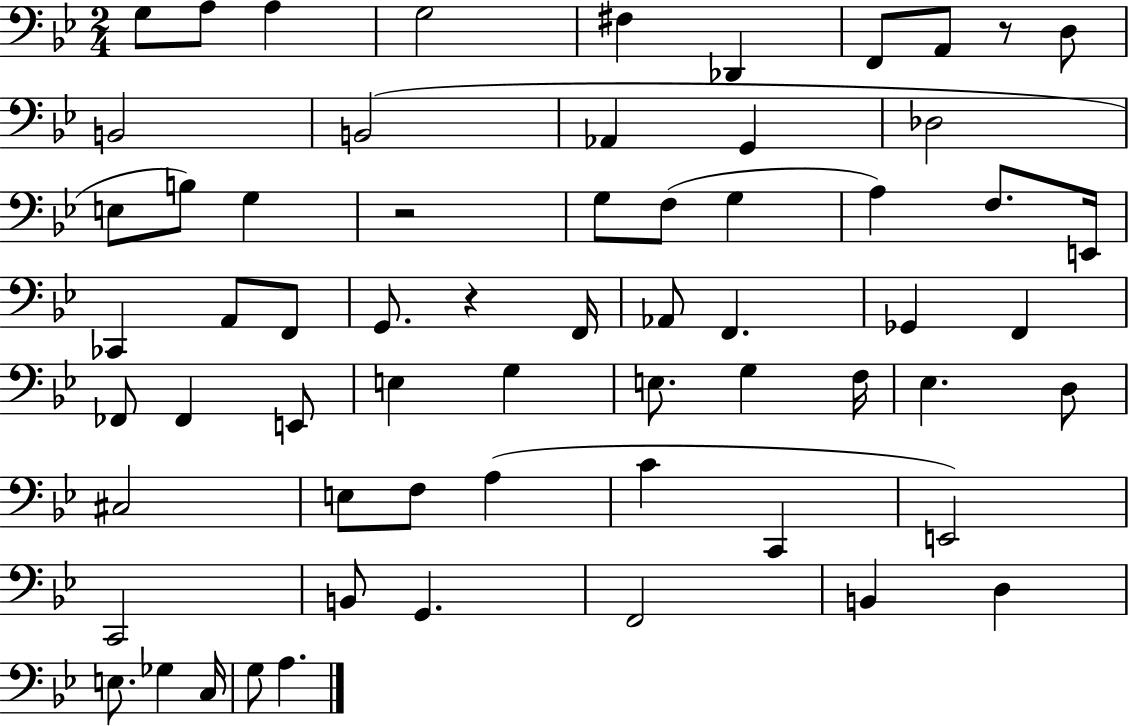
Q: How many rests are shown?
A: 3